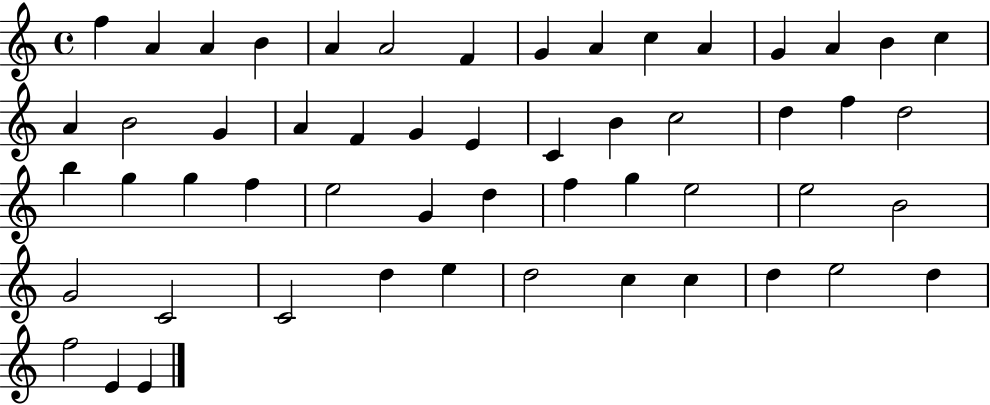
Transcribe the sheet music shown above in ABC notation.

X:1
T:
M:C
L:1/8
K:C
f2 A2 A2 B2 | A2 A4 F2 | G2 A2 c2 A2 | G2 A2 B2 c2 |
A2 B4 G2 | A2 F2 G2 E2 | C2 B2 c4 | d2 f2 d4 |
b2 g2 g2 f2 | e4 G2 d2 | f2 g2 e4 | e4 B4 |
G4 C4 | C4 d2 e2 | d4 c2 c2 | d2 e4 d2 |
f4 E2 E2 |]